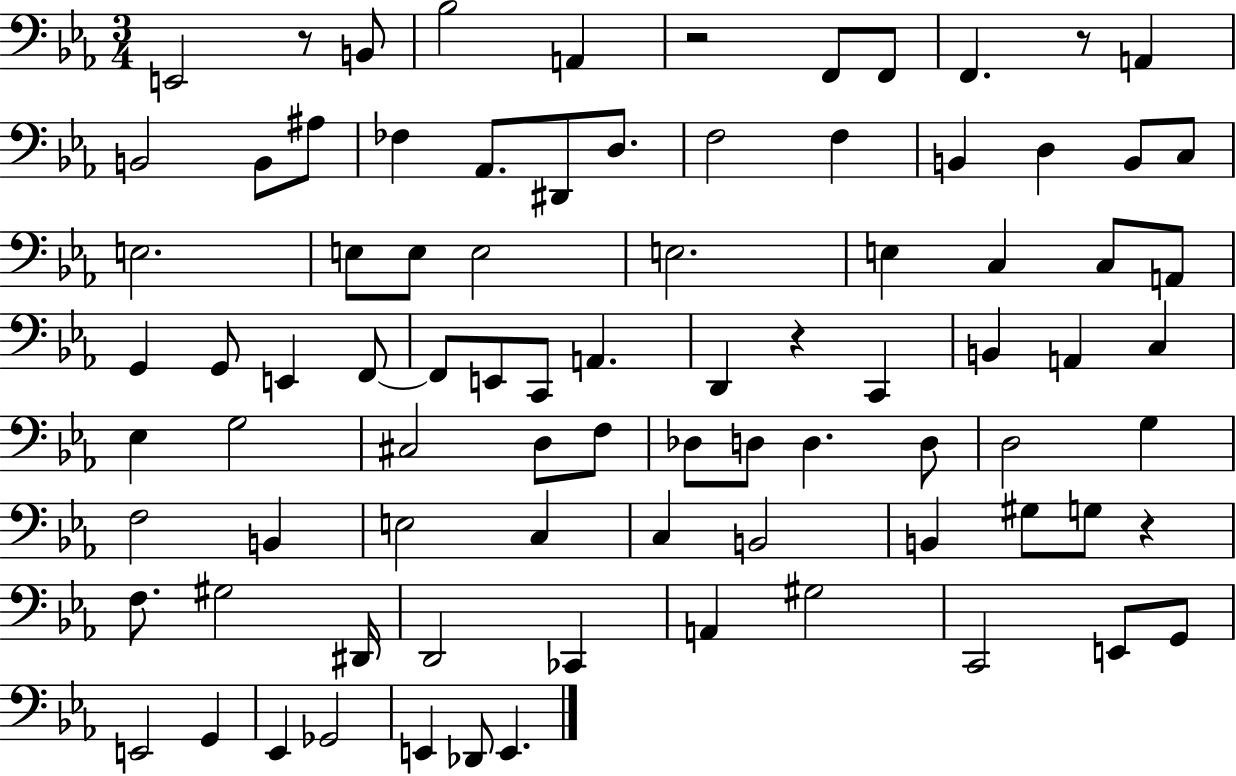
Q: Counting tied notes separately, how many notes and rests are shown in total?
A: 85